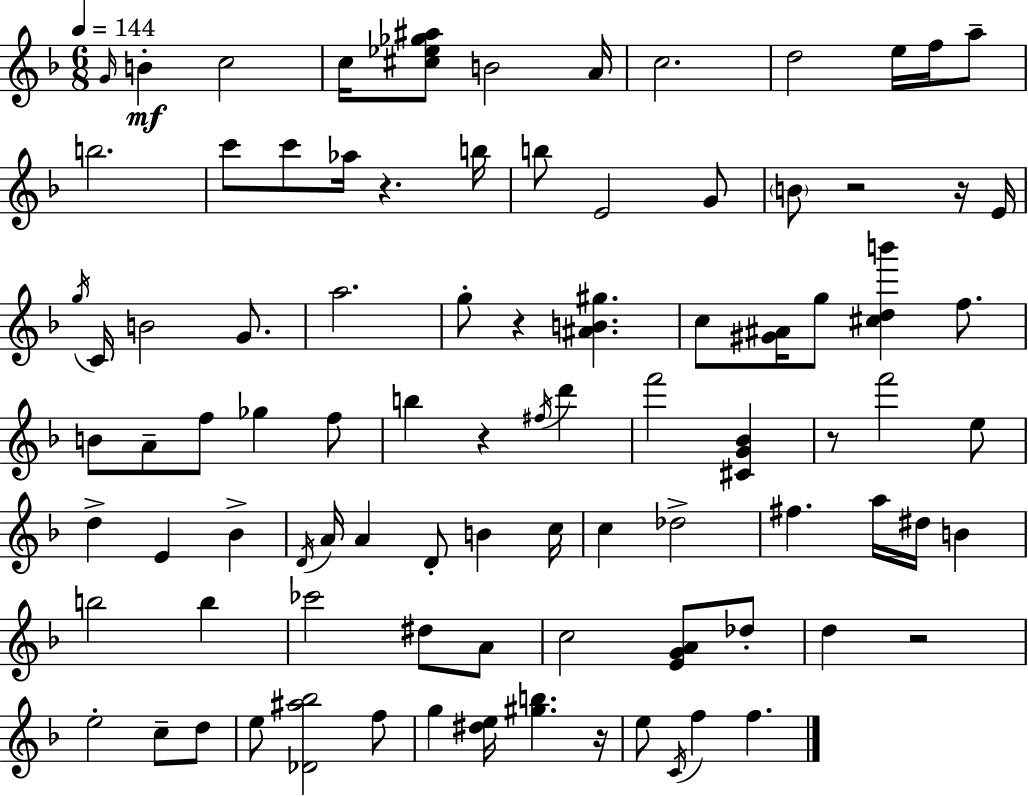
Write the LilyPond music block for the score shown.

{
  \clef treble
  \numericTimeSignature
  \time 6/8
  \key f \major
  \tempo 4 = 144
  \grace { g'16 }\mf b'4-. c''2 | c''16 <cis'' ees'' ges'' ais''>8 b'2 a'16 | c''2. | d''2 e''16 f''16 a''8-- | \break b''2. | c'''8 c'''8 aes''16 r4. b''16 | b''8 e'2 g'8 | \parenthesize b'8 r2 r16 e'16 | \break \acciaccatura { g''16 } c'16 b'2 g'8. | a''2. | g''8-. r4 <ais' b' gis''>4. | c''8 <gis' ais'>16 g''8 <cis'' d'' b'''>4 f''8. | \break b'8 a'8-- f''8 ges''4 f''8 | b''4 r4 \acciaccatura { fis''16 } d'''4 | f'''2 <cis' g' bes'>4 | r8 f'''2 e''8 | \break d''4-> e'4 bes'4-> | \acciaccatura { d'16 } a'16 a'4 d'8-. b'4 c''16 | c''4 des''2-> | fis''4. a''16 dis''16 b'4 | \break b''2 b''4 | ces'''2 dis''8 a'8 | c''2 <e' g' a'>8 des''8-. | d''4 r2 | \break e''2-. c''8-- d''8 | e''8 <des' ais'' bes''>2 f''8 | g''4 <dis'' e''>16 <gis'' b''>4. r16 | e''8 \acciaccatura { c'16 } f''4 f''4. | \break \bar "|."
}